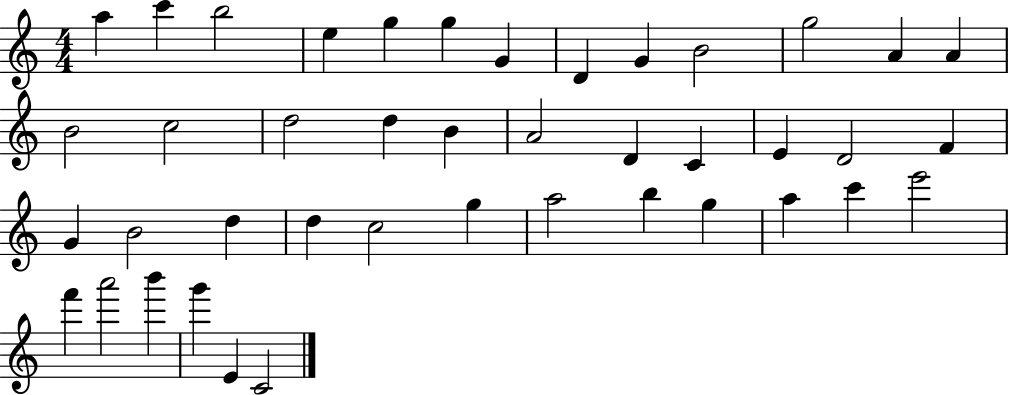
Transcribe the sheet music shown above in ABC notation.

X:1
T:
M:4/4
L:1/8
K:C
a2 c'2 b4 | e2 g2 g2 G2 | D2 G2 B4 | g4 A2 A2 |
B4 c4 | d4 d2 B2 | A4 D2 C2 | E2 D4 F2 |
G2 B4 d2 | d2 c4 g2 | a4 b2 g2 | a2 c'2 e'4 |
f'2 a'4 b'2 | g'2 E2 C4 |]